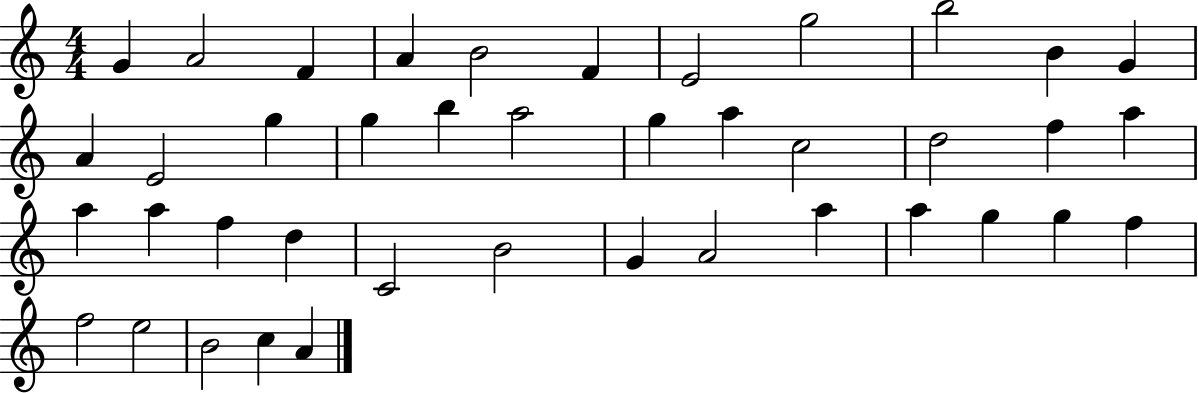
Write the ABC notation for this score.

X:1
T:
M:4/4
L:1/8
K:C
G2 A4 F2 | A2 B4 F2 | E4 g4 | b4 B2 G2 |
A2 E4 g2 | g2 b2 a4 | g2 a2 c4 | d4 f2 a2 |
a2 a2 f2 d2 | C4 B4 | G2 A4 a2 | a2 g2 g2 f2 |
f4 e4 | B4 c2 A2 |]